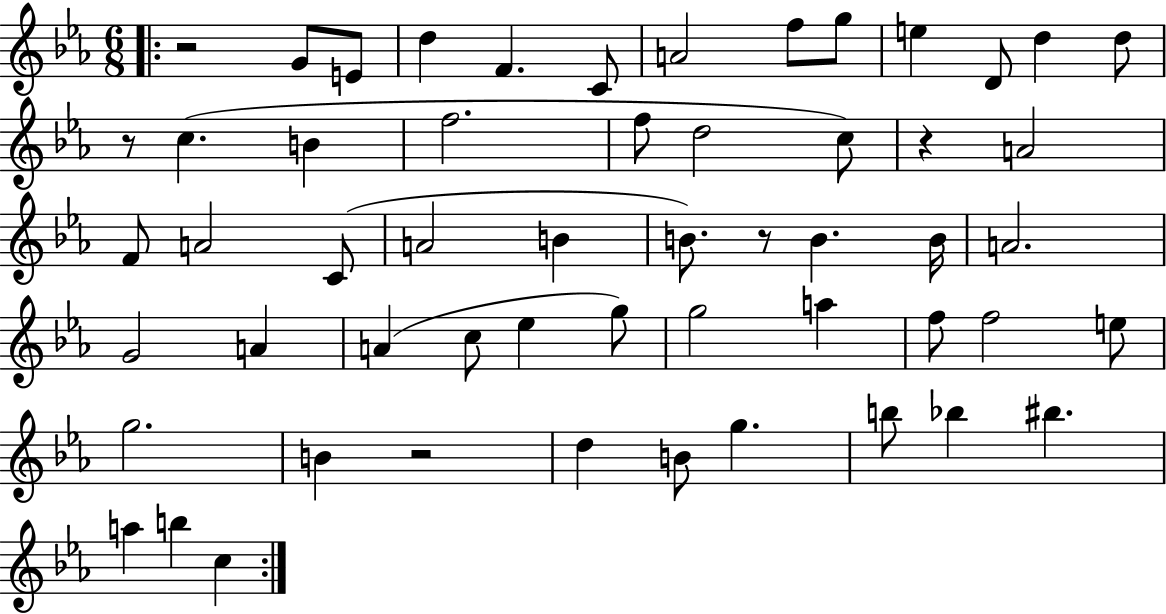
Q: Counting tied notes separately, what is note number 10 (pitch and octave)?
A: D4